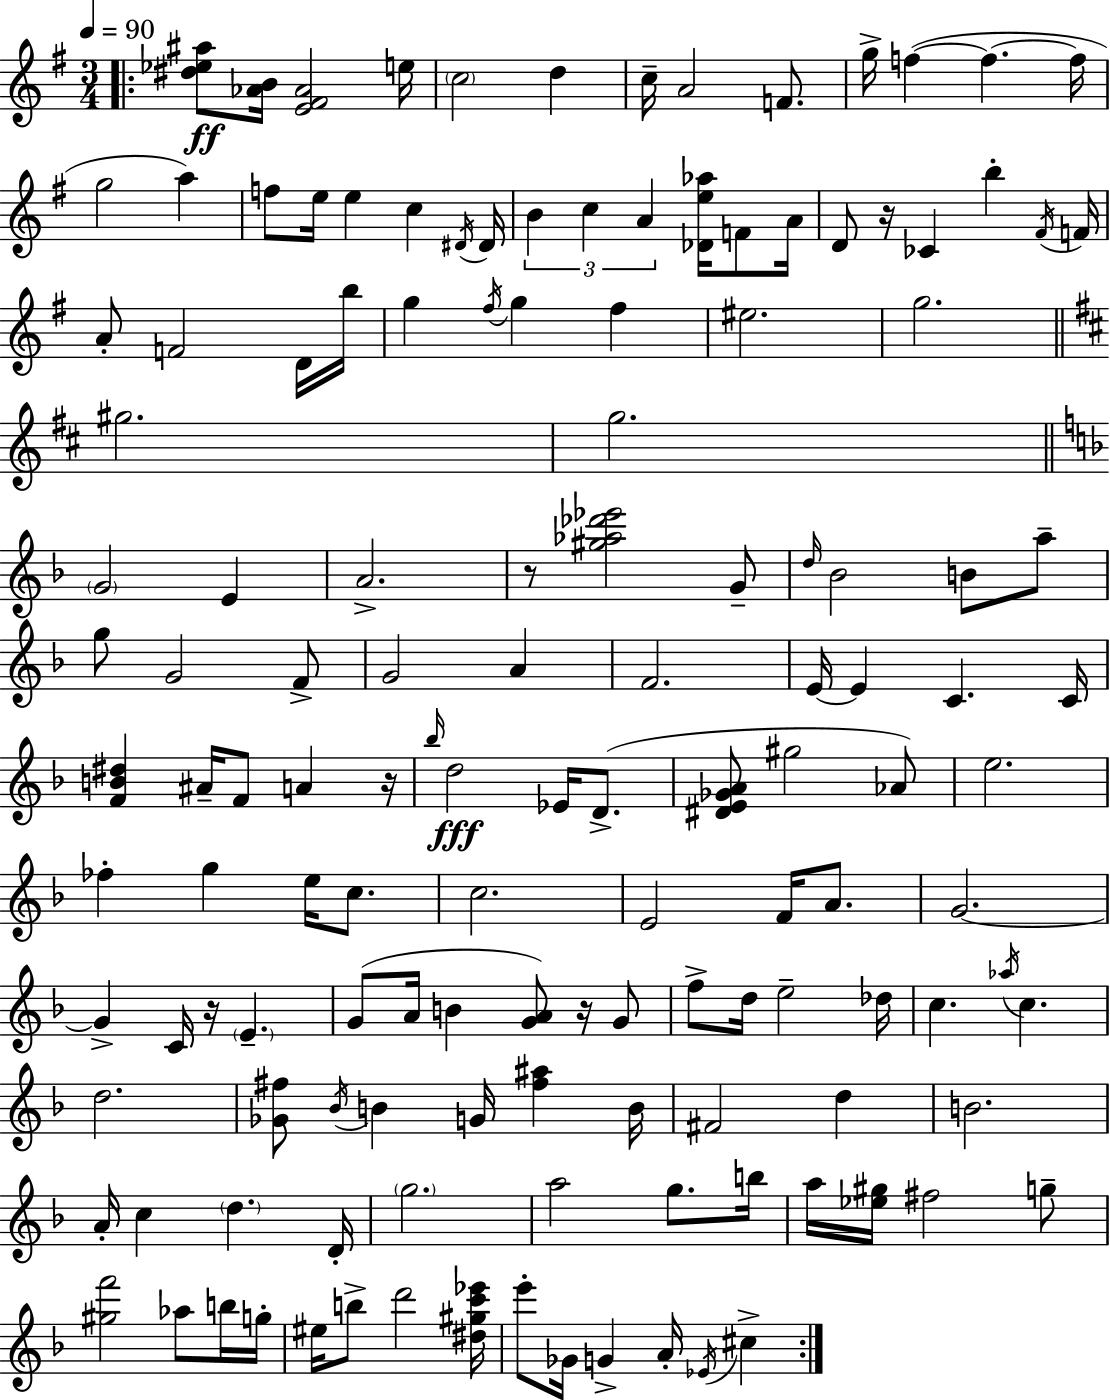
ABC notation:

X:1
T:
M:3/4
L:1/8
Q:1/4=90
K:G
|: !ff![^d_e^a] [_AB]/2 [=EF_A]4 =e/2 | c4 d2 | !tenuto!c/2 A4 =F3/2 | !accent!g/2 (=f2- =f3- =f/2 |
g4 a2) | =f e/2 e2 c2 {/^D/2} ^D/2 | (3B2 c2 A2 [_De_a]/2 =F =A/2 | D z/2 _C2 .b2 {/F/2} =F/2 |
.A =F4 D/2 b/2 | g2 {/f/2} g2 f2 | ^e6 | g6 ||
K:D
^g6 | g6 ||
K:F
G4 E2 | !accent!A6 | z [^g_a_d'_e']4 !tenuto!=G | {d/2} B4 =B !tenuto!a |
g G4 !accent!F | G4 A2 | F6 | E/2- E2 C3 C/2 |
[F=B^d]2 !tenuto!^A/2 F =A2 z/2 | {b/2} !fff!d4 _E/2 (!accent!D3/2 | [^DE_GA] ^g4 _A) | e6 |
._f2 g2 e/2 c3/2 | c6 | E4 F/2 A3/2 | G6- |
!accent!G2 C/2 z/2 !tenuto!E3 | (G A/2 =B2 [GA]) z/2 G | !accent!f d/2 !tenuto!e4 _d/2 | c3 {/_a/2} c3 |
d6 | [_G^f] {/B/2} =B2 =G/2 [^f^a]2 =B/2 | ^F4 d2 | =B6 |
.A/2 c2 d3 .D/2 | g6 | a4 g3/2 =b/2 | a/2 [_e^g]/2 ^f4 !tenuto!=g |
[^gf']4 _a =b/2 .=g/2 | ^e/2 !accent!=b d'4 [^d^gc'_e']/2 | .e' _G/2 !accent!=G2 .A/2 {/_E/2} !accent!^c2 :|